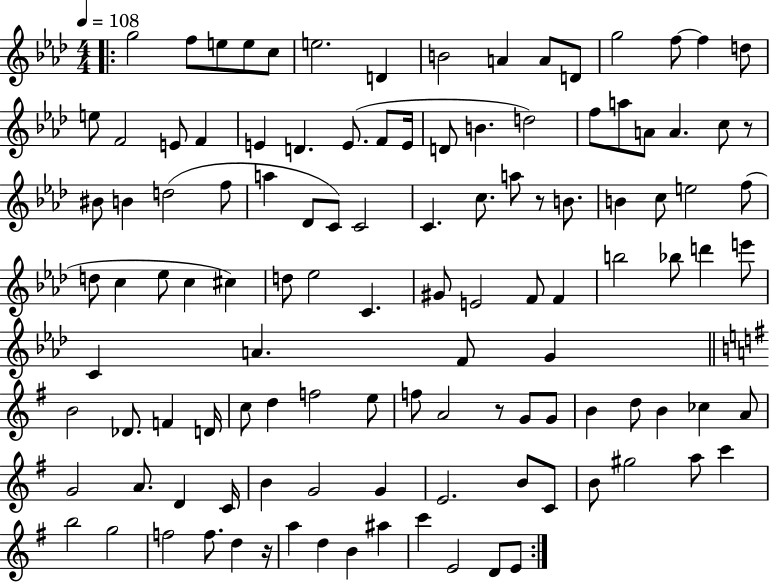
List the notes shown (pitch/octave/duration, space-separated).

G5/h F5/e E5/e E5/e C5/e E5/h. D4/q B4/h A4/q A4/e D4/e G5/h F5/e F5/q D5/e E5/e F4/h E4/e F4/q E4/q D4/q. E4/e. F4/e E4/s D4/e B4/q. D5/h F5/e A5/e A4/e A4/q. C5/e R/e B#4/e B4/q D5/h F5/e A5/q Db4/e C4/e C4/h C4/q. C5/e. A5/e R/e B4/e. B4/q C5/e E5/h F5/e D5/e C5/q Eb5/e C5/q C#5/q D5/e Eb5/h C4/q. G#4/e E4/h F4/e F4/q B5/h Bb5/e D6/q E6/e C4/q A4/q. F4/e G4/q B4/h Db4/e. F4/q D4/s C5/e D5/q F5/h E5/e F5/e A4/h R/e G4/e G4/e B4/q D5/e B4/q Cb5/q A4/e G4/h A4/e. D4/q C4/s B4/q G4/h G4/q E4/h. B4/e C4/e B4/e G#5/h A5/e C6/q B5/h G5/h F5/h F5/e. D5/q R/s A5/q D5/q B4/q A#5/q C6/q E4/h D4/e E4/e